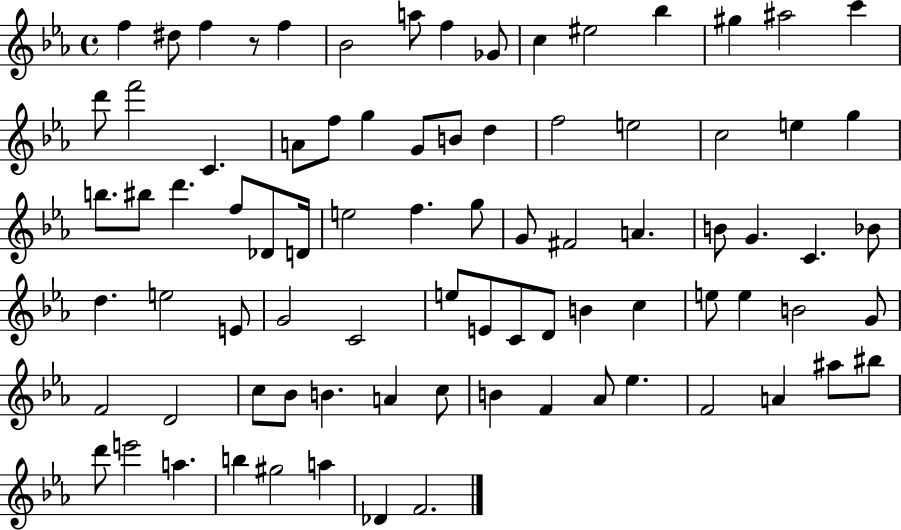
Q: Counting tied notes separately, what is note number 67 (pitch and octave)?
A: B4